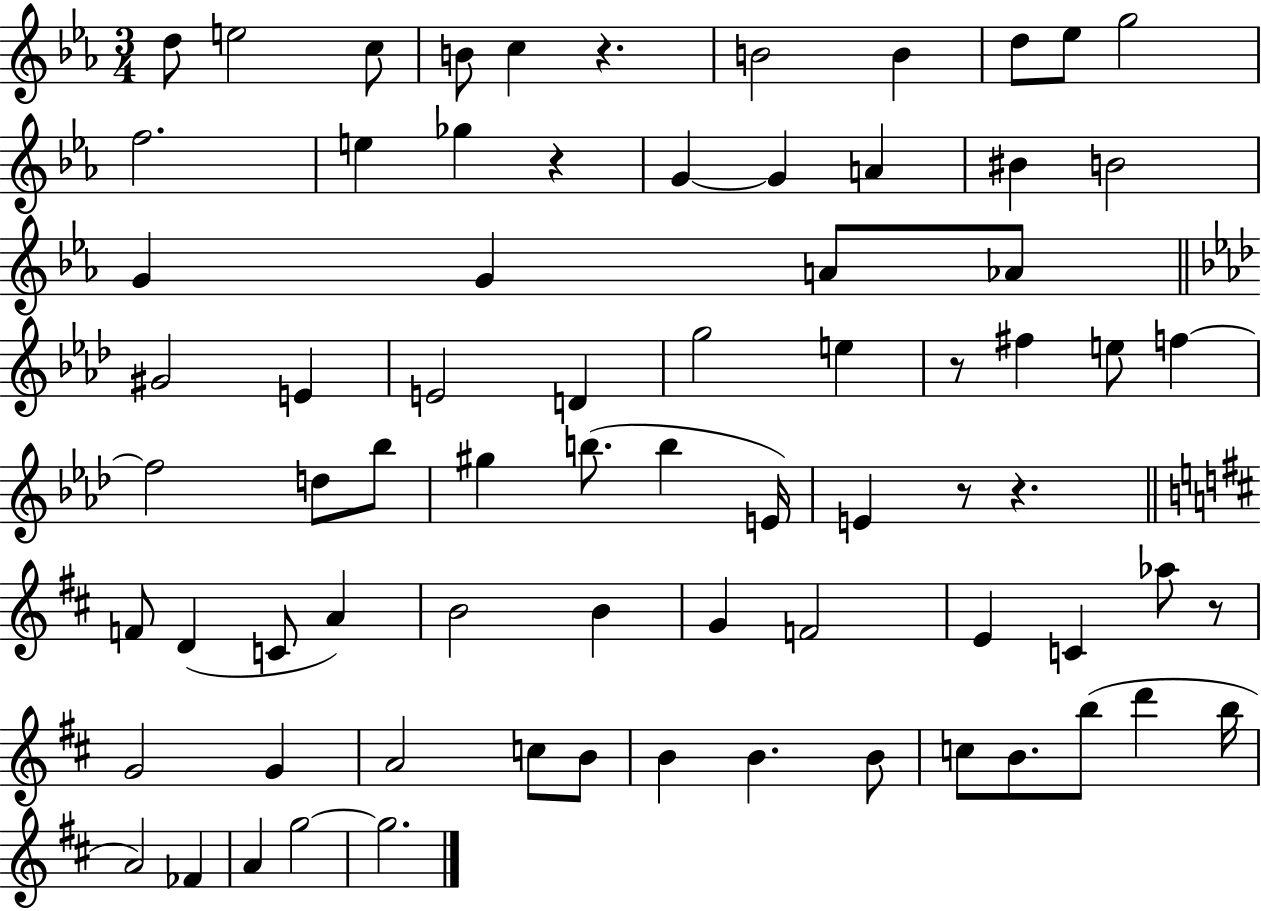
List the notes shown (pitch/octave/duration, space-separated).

D5/e E5/h C5/e B4/e C5/q R/q. B4/h B4/q D5/e Eb5/e G5/h F5/h. E5/q Gb5/q R/q G4/q G4/q A4/q B#4/q B4/h G4/q G4/q A4/e Ab4/e G#4/h E4/q E4/h D4/q G5/h E5/q R/e F#5/q E5/e F5/q F5/h D5/e Bb5/e G#5/q B5/e. B5/q E4/s E4/q R/e R/q. F4/e D4/q C4/e A4/q B4/h B4/q G4/q F4/h E4/q C4/q Ab5/e R/e G4/h G4/q A4/h C5/e B4/e B4/q B4/q. B4/e C5/e B4/e. B5/e D6/q B5/s A4/h Fb4/q A4/q G5/h G5/h.